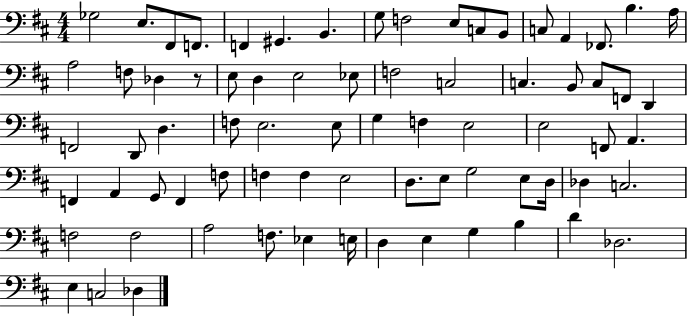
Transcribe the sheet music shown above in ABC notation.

X:1
T:
M:4/4
L:1/8
K:D clef=bass
_G,4 E,3/2 F,, =F,,3/2 | =F,,2 ^G,,3 B,,3 | G, =F,4 E, =C, B,, | =C, A,,2 _F,,3/2 B,3 A,/2 |
A,4 =F, _D,2 z | E, D,2 E,4 _E, | =F,4 =C,4 | =C,3 B,, =C, =F,, D,,2 |
=F,,4 D,, D,3 | =F, E,6 E, | G,2 =F,2 E,4 | E,4 =F,, A,,3 |
=F,,2 A,,2 G,, =F,,2 =F, | =F,2 =F,2 E,4 | D,3/2 E, G,4 E, D,/2 | _D,2 =C,6 |
=F,4 =F,4 | A,4 =F,3/2 _E,2 =E,/2 | D,2 E,2 G,2 B,2 | D2 _D,6 |
E,2 =C,4 _D,2 |]